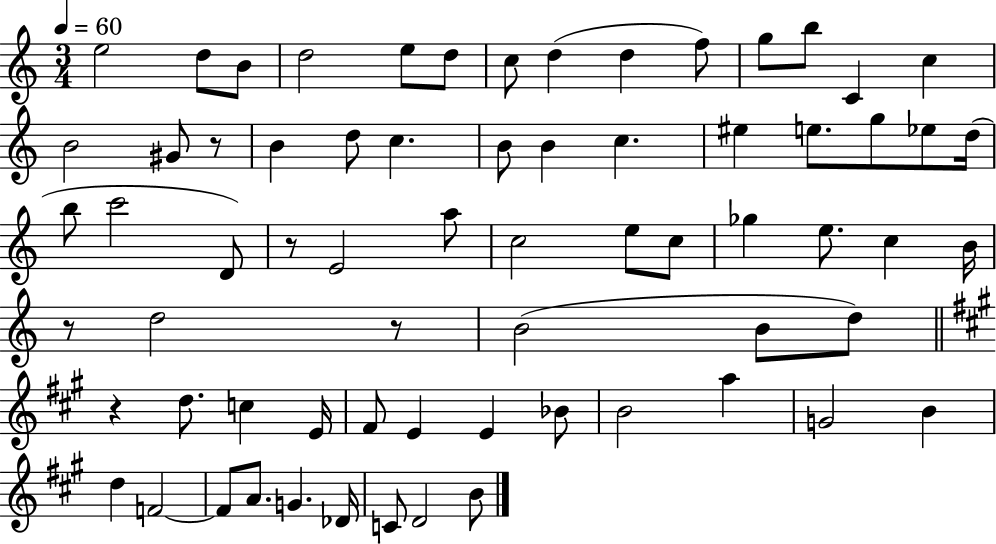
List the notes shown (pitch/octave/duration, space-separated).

E5/h D5/e B4/e D5/h E5/e D5/e C5/e D5/q D5/q F5/e G5/e B5/e C4/q C5/q B4/h G#4/e R/e B4/q D5/e C5/q. B4/e B4/q C5/q. E#5/q E5/e. G5/e Eb5/e D5/s B5/e C6/h D4/e R/e E4/h A5/e C5/h E5/e C5/e Gb5/q E5/e. C5/q B4/s R/e D5/h R/e B4/h B4/e D5/e R/q D5/e. C5/q E4/s F#4/e E4/q E4/q Bb4/e B4/h A5/q G4/h B4/q D5/q F4/h F4/e A4/e. G4/q. Db4/s C4/e D4/h B4/e